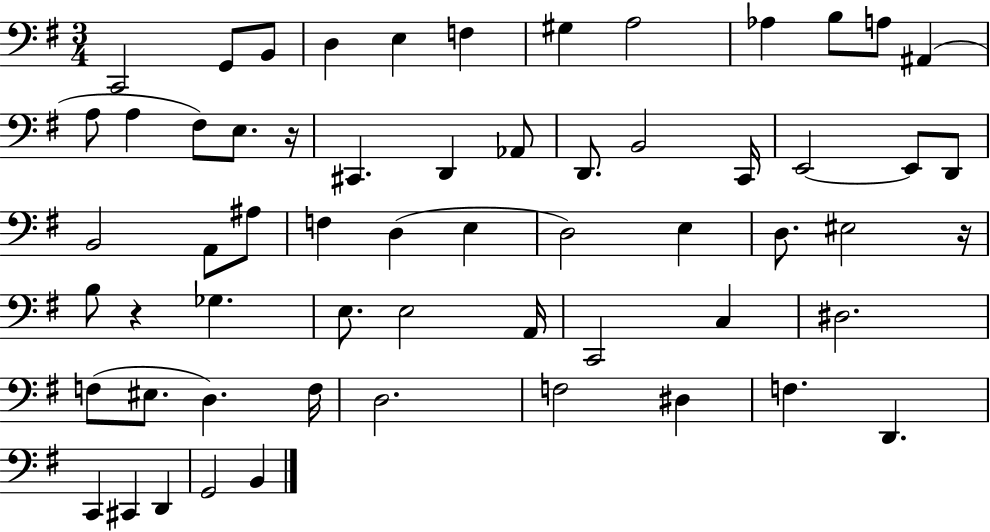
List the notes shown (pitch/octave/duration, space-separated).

C2/h G2/e B2/e D3/q E3/q F3/q G#3/q A3/h Ab3/q B3/e A3/e A#2/q A3/e A3/q F#3/e E3/e. R/s C#2/q. D2/q Ab2/e D2/e. B2/h C2/s E2/h E2/e D2/e B2/h A2/e A#3/e F3/q D3/q E3/q D3/h E3/q D3/e. E#3/h R/s B3/e R/q Gb3/q. E3/e. E3/h A2/s C2/h C3/q D#3/h. F3/e E#3/e. D3/q. F3/s D3/h. F3/h D#3/q F3/q. D2/q. C2/q C#2/q D2/q G2/h B2/q